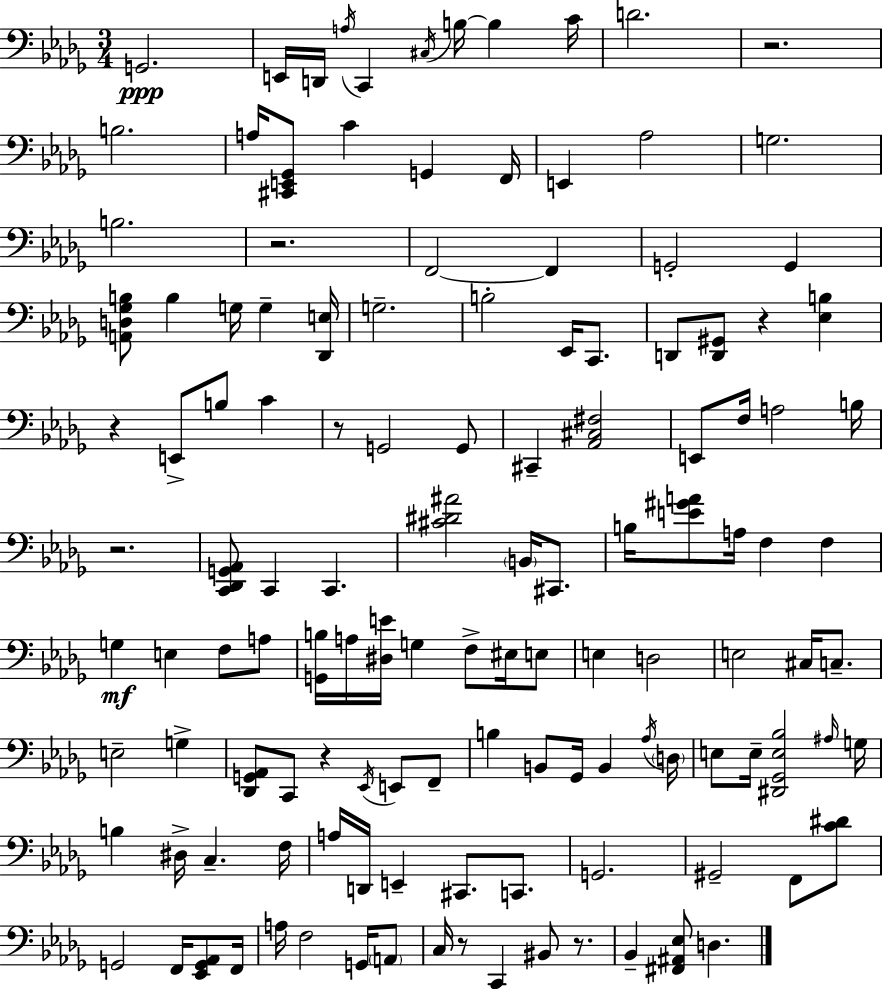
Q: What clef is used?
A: bass